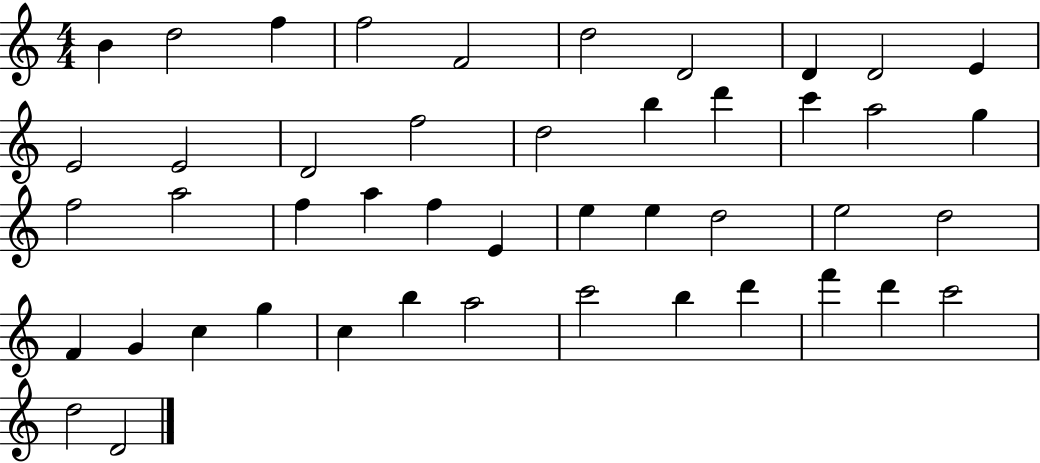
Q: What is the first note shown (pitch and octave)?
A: B4